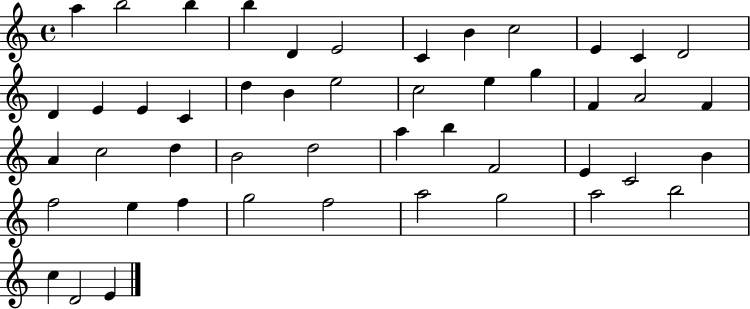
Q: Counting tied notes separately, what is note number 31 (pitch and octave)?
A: A5